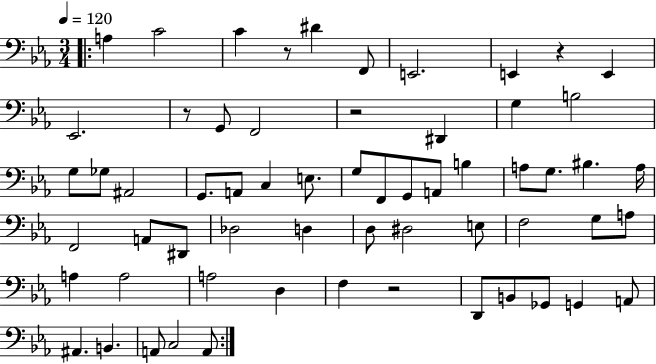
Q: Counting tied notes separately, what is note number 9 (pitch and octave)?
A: Eb2